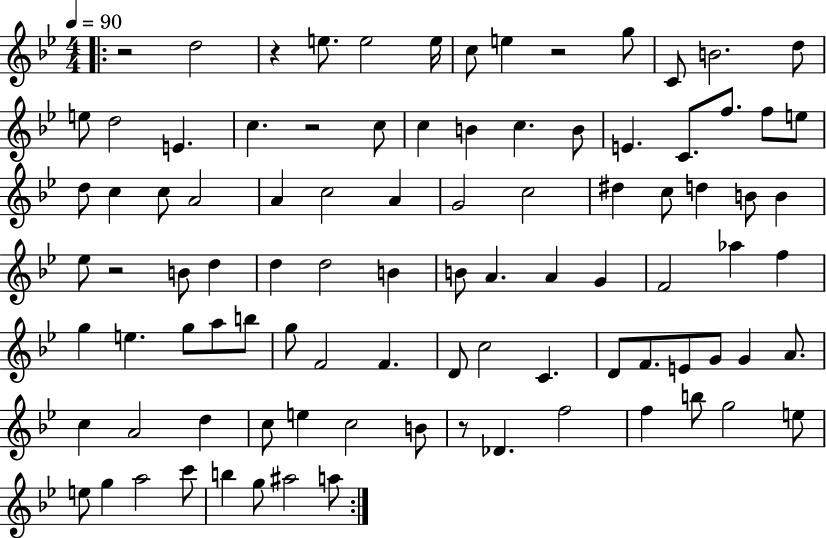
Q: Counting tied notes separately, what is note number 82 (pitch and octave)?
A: E5